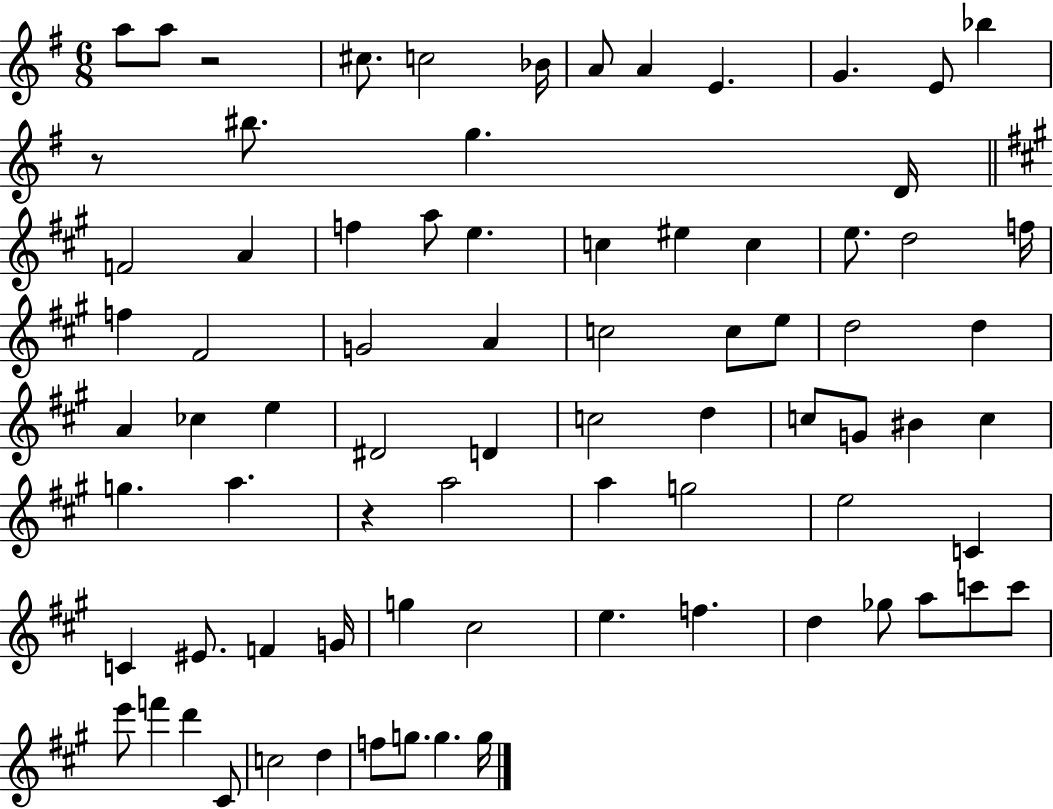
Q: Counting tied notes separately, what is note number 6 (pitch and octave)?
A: A4